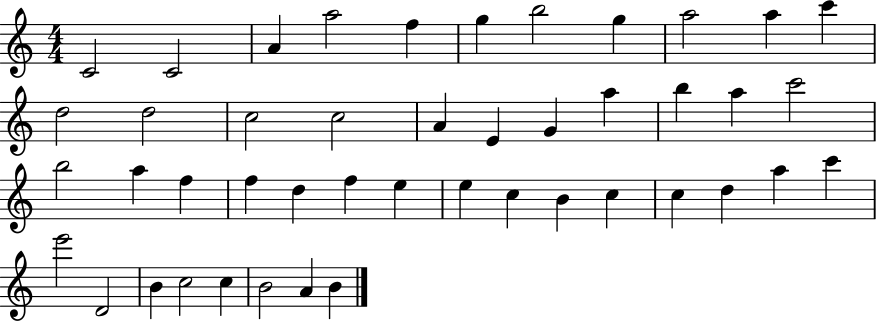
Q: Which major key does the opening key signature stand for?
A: C major